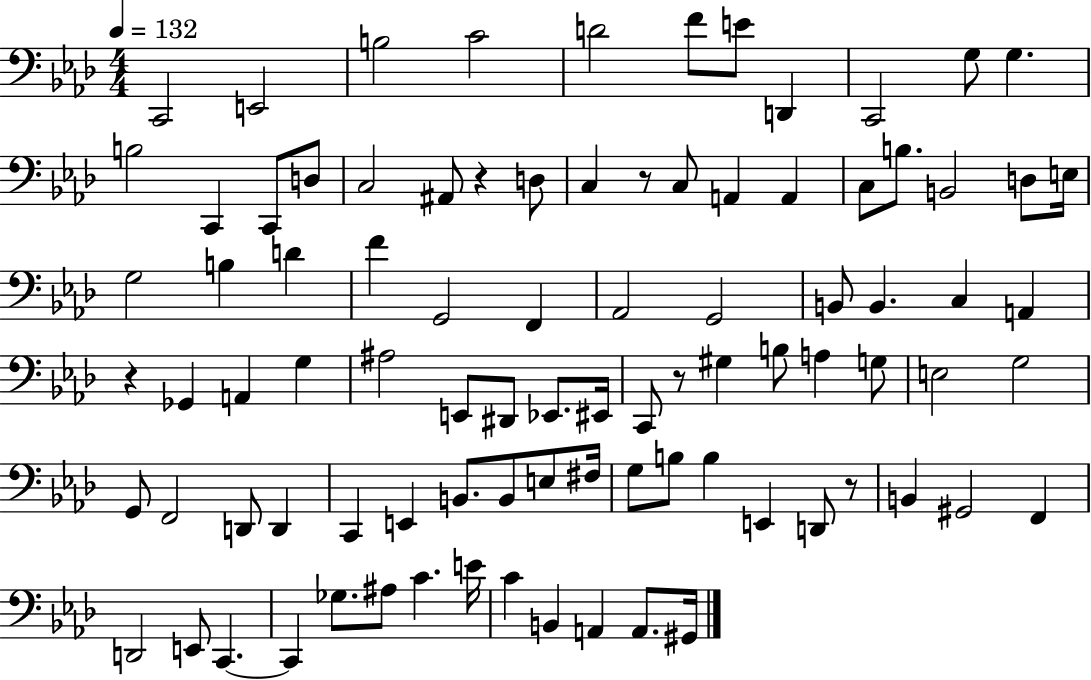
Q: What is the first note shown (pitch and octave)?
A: C2